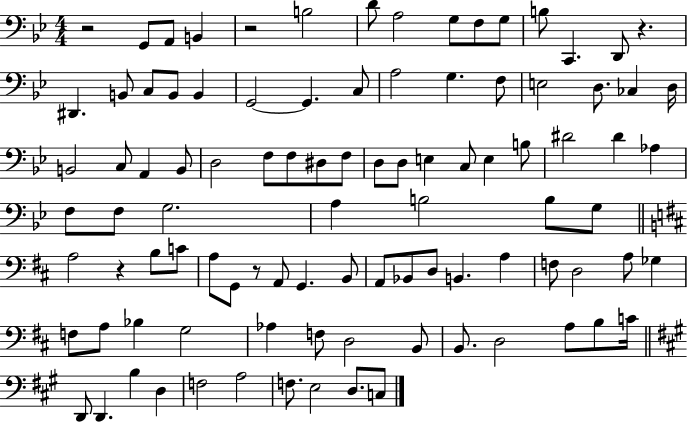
R/h G2/e A2/e B2/q R/h B3/h D4/e A3/h G3/e F3/e G3/e B3/e C2/q. D2/e R/q. D#2/q. B2/e C3/e B2/e B2/q G2/h G2/q. C3/e A3/h G3/q. F3/e E3/h D3/e. Cb3/q D3/s B2/h C3/e A2/q B2/e D3/h F3/e F3/e D#3/e F3/e D3/e D3/e E3/q C3/e E3/q B3/e D#4/h D#4/q Ab3/q F3/e F3/e G3/h. A3/q B3/h B3/e G3/e A3/h R/q B3/e C4/e A3/e G2/e R/e A2/e G2/q. B2/e A2/e Bb2/e D3/e B2/q. A3/q F3/e D3/h A3/e Gb3/q F3/e A3/e Bb3/q G3/h Ab3/q F3/e D3/h B2/e B2/e. D3/h A3/e B3/e C4/s D2/e D2/q. B3/q D3/q F3/h A3/h F3/e. E3/h D3/e. C3/e